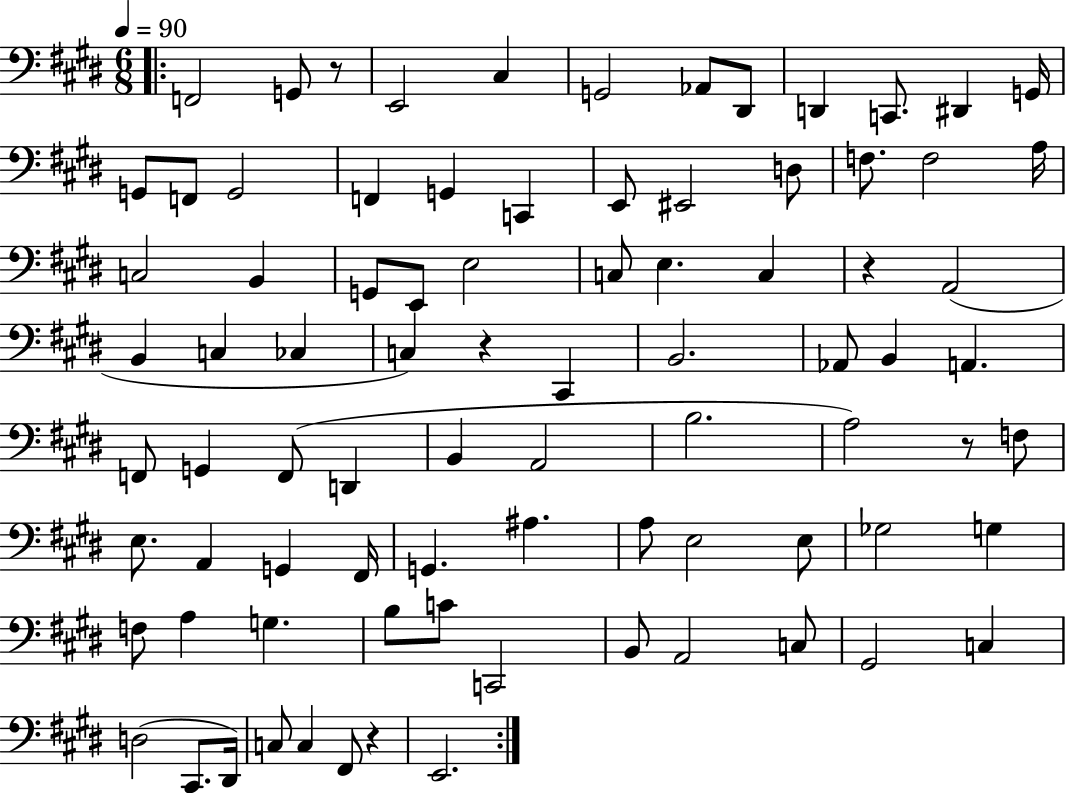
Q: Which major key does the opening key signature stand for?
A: E major